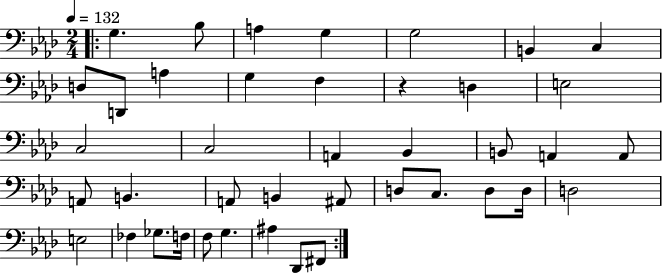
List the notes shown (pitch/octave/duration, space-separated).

G3/q. Bb3/e A3/q G3/q G3/h B2/q C3/q D3/e D2/e A3/q G3/q F3/q R/q D3/q E3/h C3/h C3/h A2/q Bb2/q B2/e A2/q A2/e A2/e B2/q. A2/e B2/q A#2/e D3/e C3/e. D3/e D3/s D3/h E3/h Fb3/q Gb3/e. F3/s F3/e G3/q. A#3/q Db2/e F#2/e